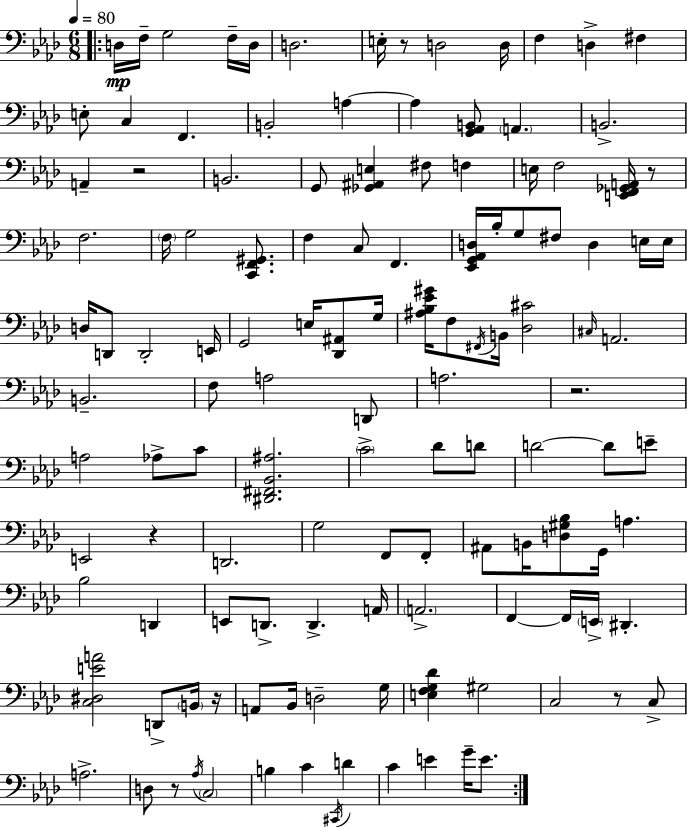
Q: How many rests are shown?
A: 8